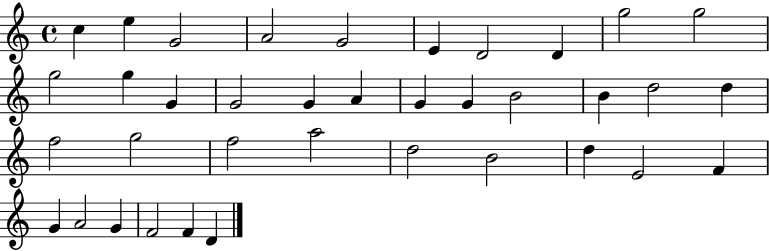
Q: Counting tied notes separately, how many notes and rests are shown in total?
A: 37